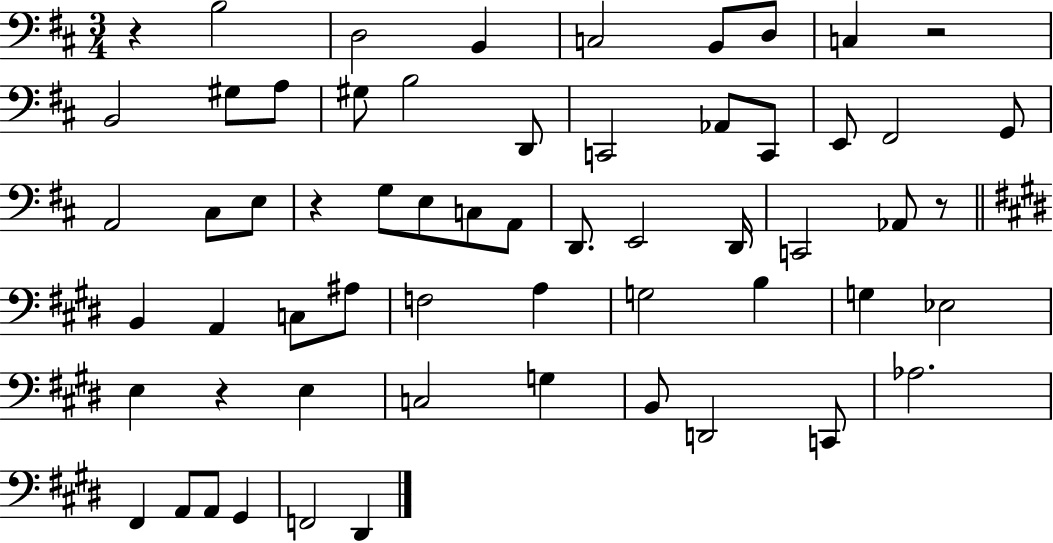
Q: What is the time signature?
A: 3/4